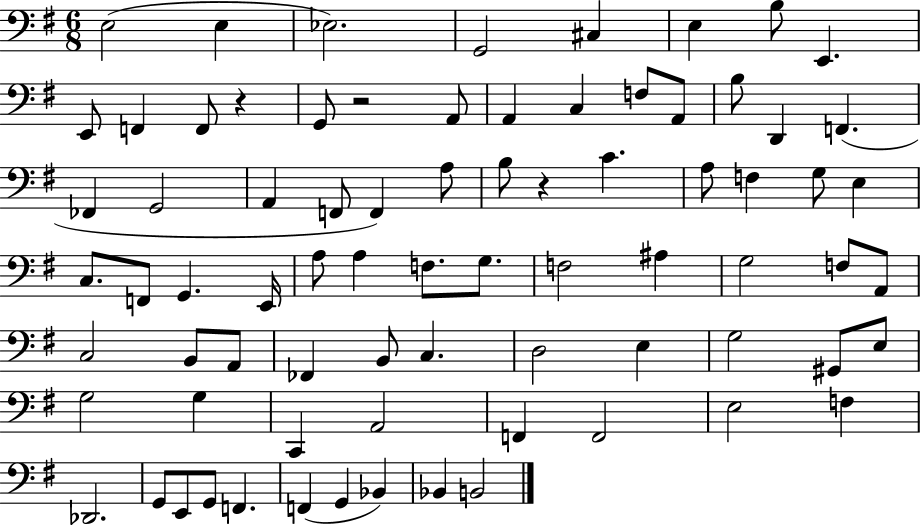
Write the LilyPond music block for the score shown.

{
  \clef bass
  \numericTimeSignature
  \time 6/8
  \key g \major
  e2( e4 | ees2.) | g,2 cis4 | e4 b8 e,4. | \break e,8 f,4 f,8 r4 | g,8 r2 a,8 | a,4 c4 f8 a,8 | b8 d,4 f,4.( | \break fes,4 g,2 | a,4 f,8 f,4) a8 | b8 r4 c'4. | a8 f4 g8 e4 | \break c8. f,8 g,4. e,16 | a8 a4 f8. g8. | f2 ais4 | g2 f8 a,8 | \break c2 b,8 a,8 | fes,4 b,8 c4. | d2 e4 | g2 gis,8 e8 | \break g2 g4 | c,4 a,2 | f,4 f,2 | e2 f4 | \break des,2. | g,8 e,8 g,8 f,4. | f,4( g,4 bes,4) | bes,4 b,2 | \break \bar "|."
}